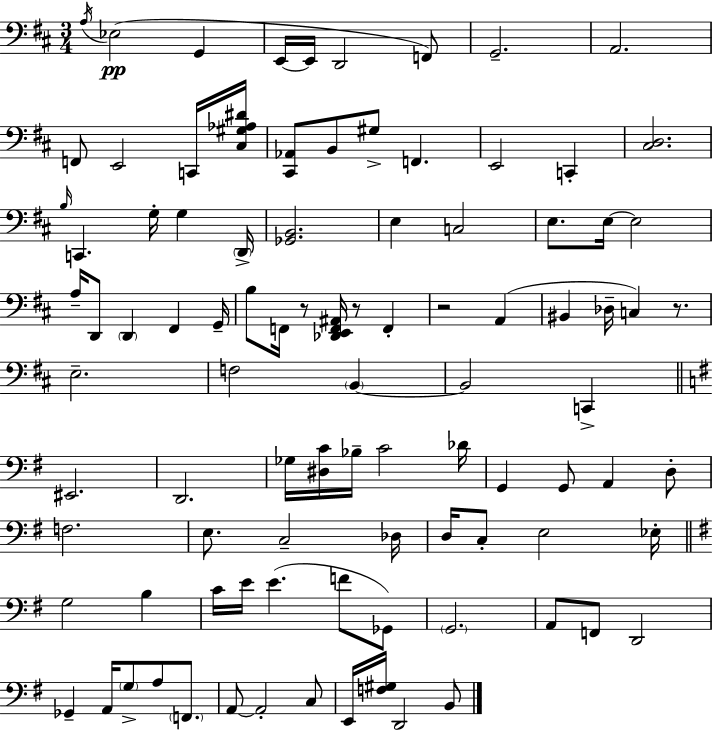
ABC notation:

X:1
T:
M:3/4
L:1/8
K:D clef=bass
{/A,/2} (!pp!_E,4 G,,2 | E,,/2- E,,/2 D,,4 =F,,) | !tenuto!G,,6 | A,,6 |
=F,, E,,4 =C,,/2 [^C,^G,_A,^D]/2 | [C,,_A,,] B,, !accent!^G, =F,,3 | E,,4 .=C,,2 | [C,D,]6 |
{B,/2} =C,,3 .G,/2 G,2 !accent!D,,/2 | [_G,,B,,]6 | E,2 =C,4 | E,3/2 E,/2- E,4 |
!tenuto!A,/2 D,, D,,2 F,,2 !tenuto!G,,/2 | B, =F,,/2 z [_D,,E,,=F,,^A,,]/2 z .=F,,2 | z4 (A,,2 | ^B,,2 !tenuto!_D,/2 =C,2) z3/2 |
!tenuto!E,6 | =F,4 B,,2- | B,,4 !accent!=C,,2 ||
K:Em clef=bass
^E,,6 | D,,6 | _G,/2 [^D,C]/2 !tenuto!_B,/2 C4 _D/2 | G,,2 G,, A,,2 .D, |
=F,6 | E,3/2 !tenuto!C,4 _D,/2 | D,/2 .C, E,4 ._E,/2 ||
K:Em clef=bass
G,4 B,2 | C/2 E/2 (E3 =F _G,,) | G,,6 | A,, =F,, D,,4 |
!tenuto!_G,,2 A,,/2 !accent!=G, A, =F,,3/2 | A,,- .A,,4 C, | E,,/2 [=F,^G,]/2 D,,4 B,, |]